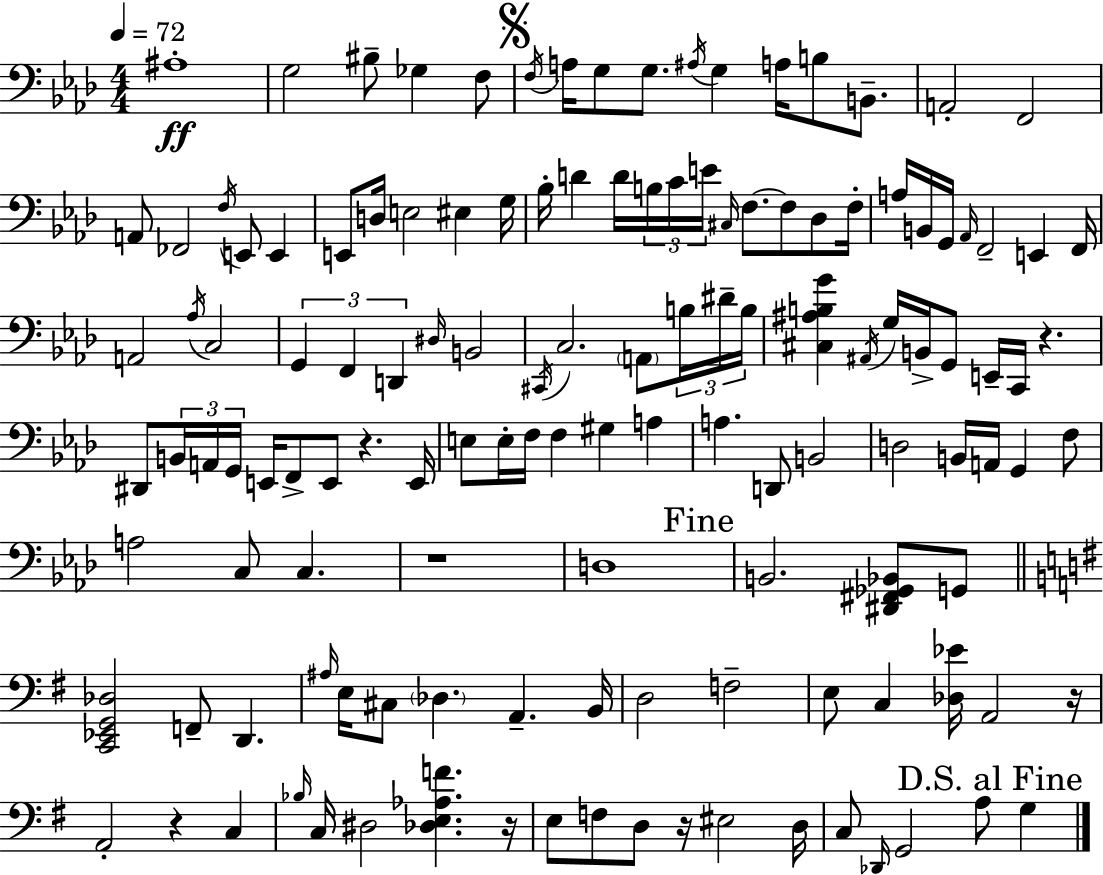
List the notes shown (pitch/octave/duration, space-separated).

A#3/w G3/h B#3/e Gb3/q F3/e {F3/s} A3/s G3/e G3/e. {A#3/s} G3/q A3/s B3/e B2/e. A2/h F2/h A2/e Fb2/h {F3/s} E2/e E2/q E2/e D3/s E3/h E#3/q G3/s Bb3/s D4/q D4/s 3(B3/s C4/s E4/s) {C#3/s} F3/e. F3/e Db3/e F3/s A3/s B2/s G2/s {Ab2/s} F2/h E2/q F2/s A2/h {Ab3/s} C3/h 3(G2/q F2/q D2/q) {D#3/s} B2/h {C#2/s} C3/h. A2/e 3(B3/s D#4/s B3/s) [C#3,A#3,B3,G4]/q {A#2/s} G3/s B2/s G2/e E2/s C2/s R/q. D#2/e 3(B2/s A2/s G2/s) E2/s F2/e E2/e R/q. E2/s E3/e E3/s F3/s F3/q G#3/q A3/q A3/q. D2/e B2/h D3/h B2/s A2/s G2/q F3/e A3/h C3/e C3/q. R/w D3/w B2/h. [D#2,F#2,Gb2,Bb2]/e G2/e [C2,Eb2,G2,Db3]/h F2/e D2/q. {A#3/s} E3/s C#3/e Db3/q. A2/q. B2/s D3/h F3/h E3/e C3/q [Db3,Eb4]/s A2/h R/s A2/h R/q C3/q {Bb3/s} C3/s D#3/h [Db3,E3,Ab3,F4]/q. R/s E3/e F3/e D3/e R/s E#3/h D3/s C3/e {Db2/s} G2/h A3/e G3/q